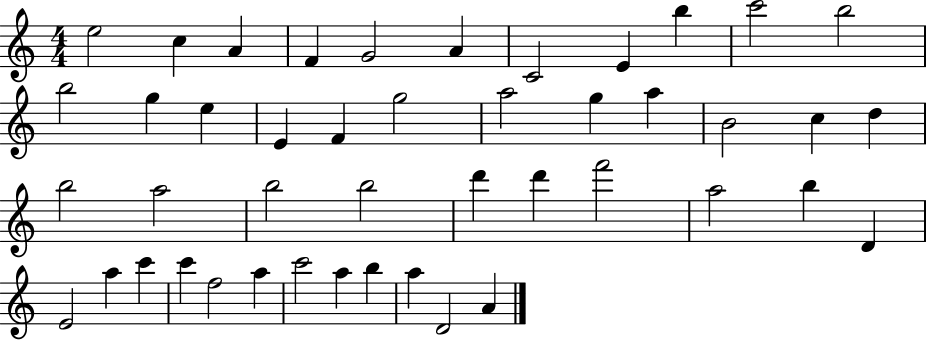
X:1
T:
M:4/4
L:1/8
K:C
e4 c2 A2 | F2 G4 A2 | C4 E2 b2 | c'4 b4 |
b4 g2 e2 | E2 F2 g4 | a4 g2 a2 | B4 c2 d2 |
b4 a4 | b4 b4 | d'2 d'2 f'4 | a4 b2 D2 |
E4 a2 c'2 | c'2 f4 a2 | c'4 a2 b2 | a2 D4 A2 |]